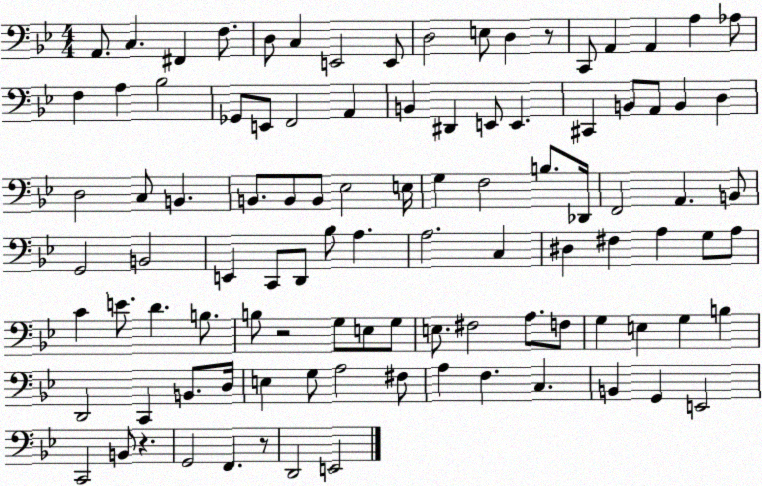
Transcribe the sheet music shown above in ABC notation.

X:1
T:
M:4/4
L:1/8
K:Bb clef=bass
A,,3/2 C,3 ^F,,2 =F,3/2 | D, C,2 =E,,4 =E,, | D,4 =E, D,2 z | C,, A,,2 A,,2 A,2 _A, |
F,2 A,2 B,4 | _G,, =E,, F,,4 A,,2 | =B,,2 ^D,,2 =E,, =E,,3 | ^C,,2 =B,, A,, =B,,2 D,2 |
D,4 C, =B,,3 | =B,,3/2 =B,, =B,, E,4 =E,/2 | G,2 F,4 =B,3/2 _D,,/2 | F,,4 A,,3 =B,, |
G,,4 =B,,4 | =E,,2 C,, D,, B, A,3 | A,6 C,2 | ^D,2 ^F,2 A,2 G, A, |
C2 =E3/2 D3 =B,3/2 | =B, z4 G, =E, G, | =E,3/2 ^F,4 A,3/2 =F, | G,2 =E,2 G,2 =B,2 |
D,,4 C,,2 =B,,3/2 D,/2 | =E,2 G, A,4 ^F, | A,2 F,3 C,3 | =B,,2 G,,2 =E,,4 |
C,,4 =B,, z3 | G,,4 F,,3 z | D,,4 =E,,4 |]